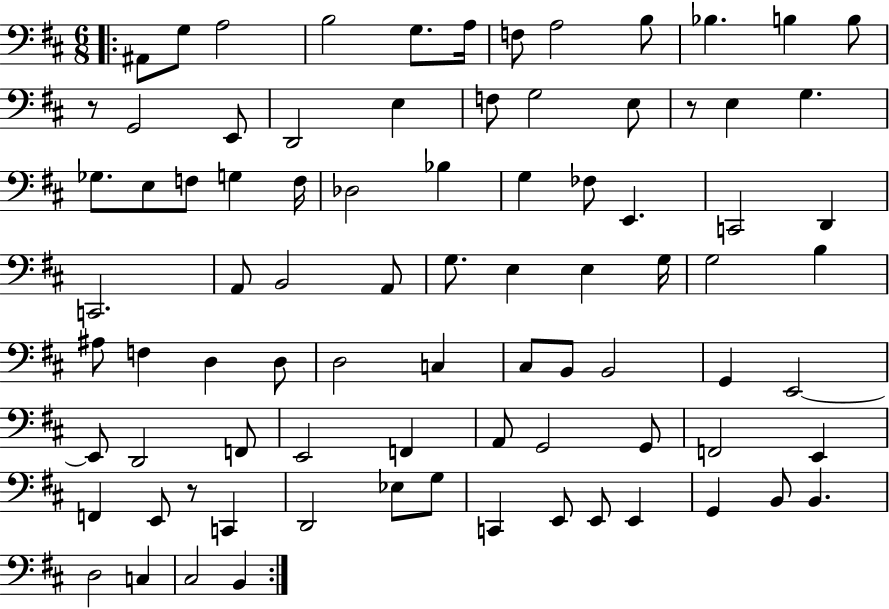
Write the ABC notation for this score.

X:1
T:
M:6/8
L:1/8
K:D clef=bass
|: ^A,, G, =A,4 | B,4 G,3/2 A,/2 | =F, A,4 B, | _B,3 =B,2 =B, |
z G,,4 E,, | D,,4 E,2 | =F, G,4 E, | z E,2 G,3 |
_G,3/2 E, =F, =G,2 =F,/2 | _D,4 _B,2 | G,2 _F, E,,3 | =C,,4 D,,2 |
=C,,6 | A,, B,,4 A,, | G,3/2 E,2 E,2 G,/2 | G,4 B,2 |
^A, =F,2 D,2 D, | D,4 =C,2 | C, B,, B,,4 | G,,2 E,,4- |
E,, D,,4 =F,, | E,,4 =F,,2 | A,, G,,4 G,, | =F,,4 E,,2 |
=F,,2 E,, z =C,,2 | D,,4 _E, G, | =C,,2 E,, E,, E,,2 | G,,2 B,, B,,3 |
D,4 =C,2 | C,4 B,,2 :|